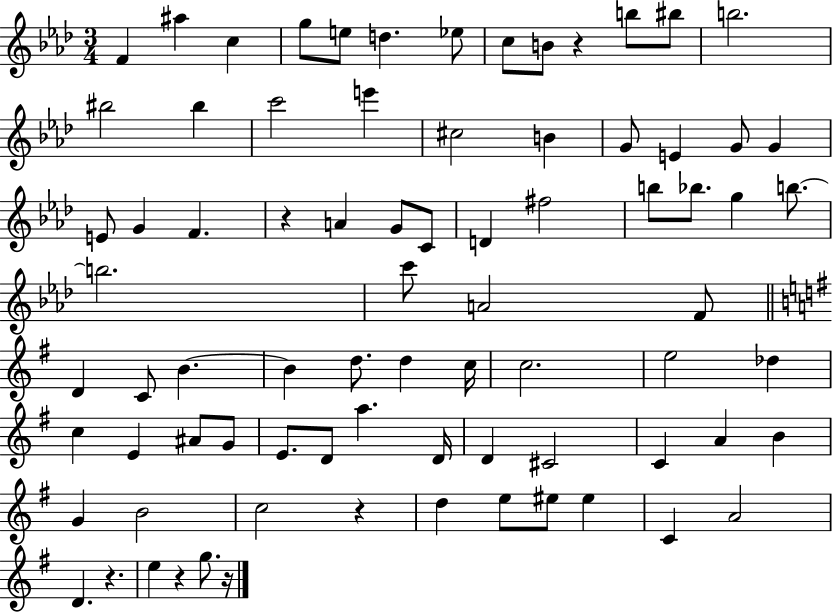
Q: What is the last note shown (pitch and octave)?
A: G5